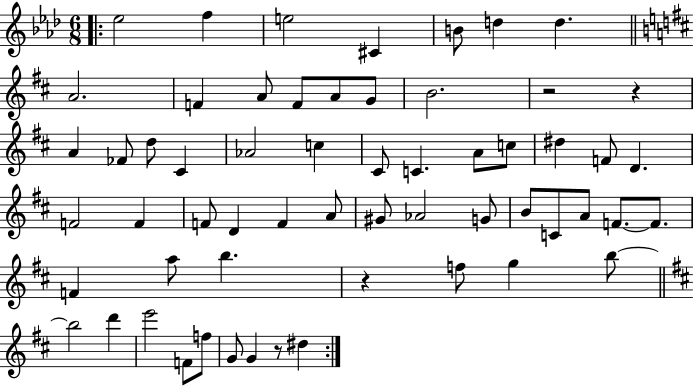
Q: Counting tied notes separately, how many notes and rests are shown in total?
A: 59